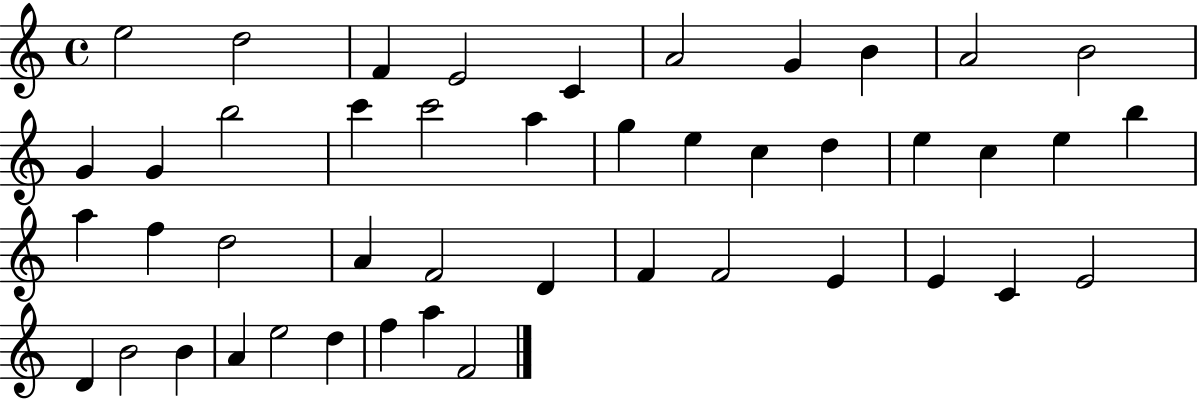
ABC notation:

X:1
T:
M:C
L:1/8
K:C
e4 d4 | F2 E4 C2 | A4 G2 B2 | A4 B4 |
G2 G2 b4 | c'2 c'4 a2 | g2 e2 c2 d2 | e2 c2 e2 b2 |
a2 f2 d4 | A2 F4 D2 | F2 F4 E2 | E2 C2 E4 |
D2 B4 B2 | A2 e4 d2 | f2 a2 F4 |]